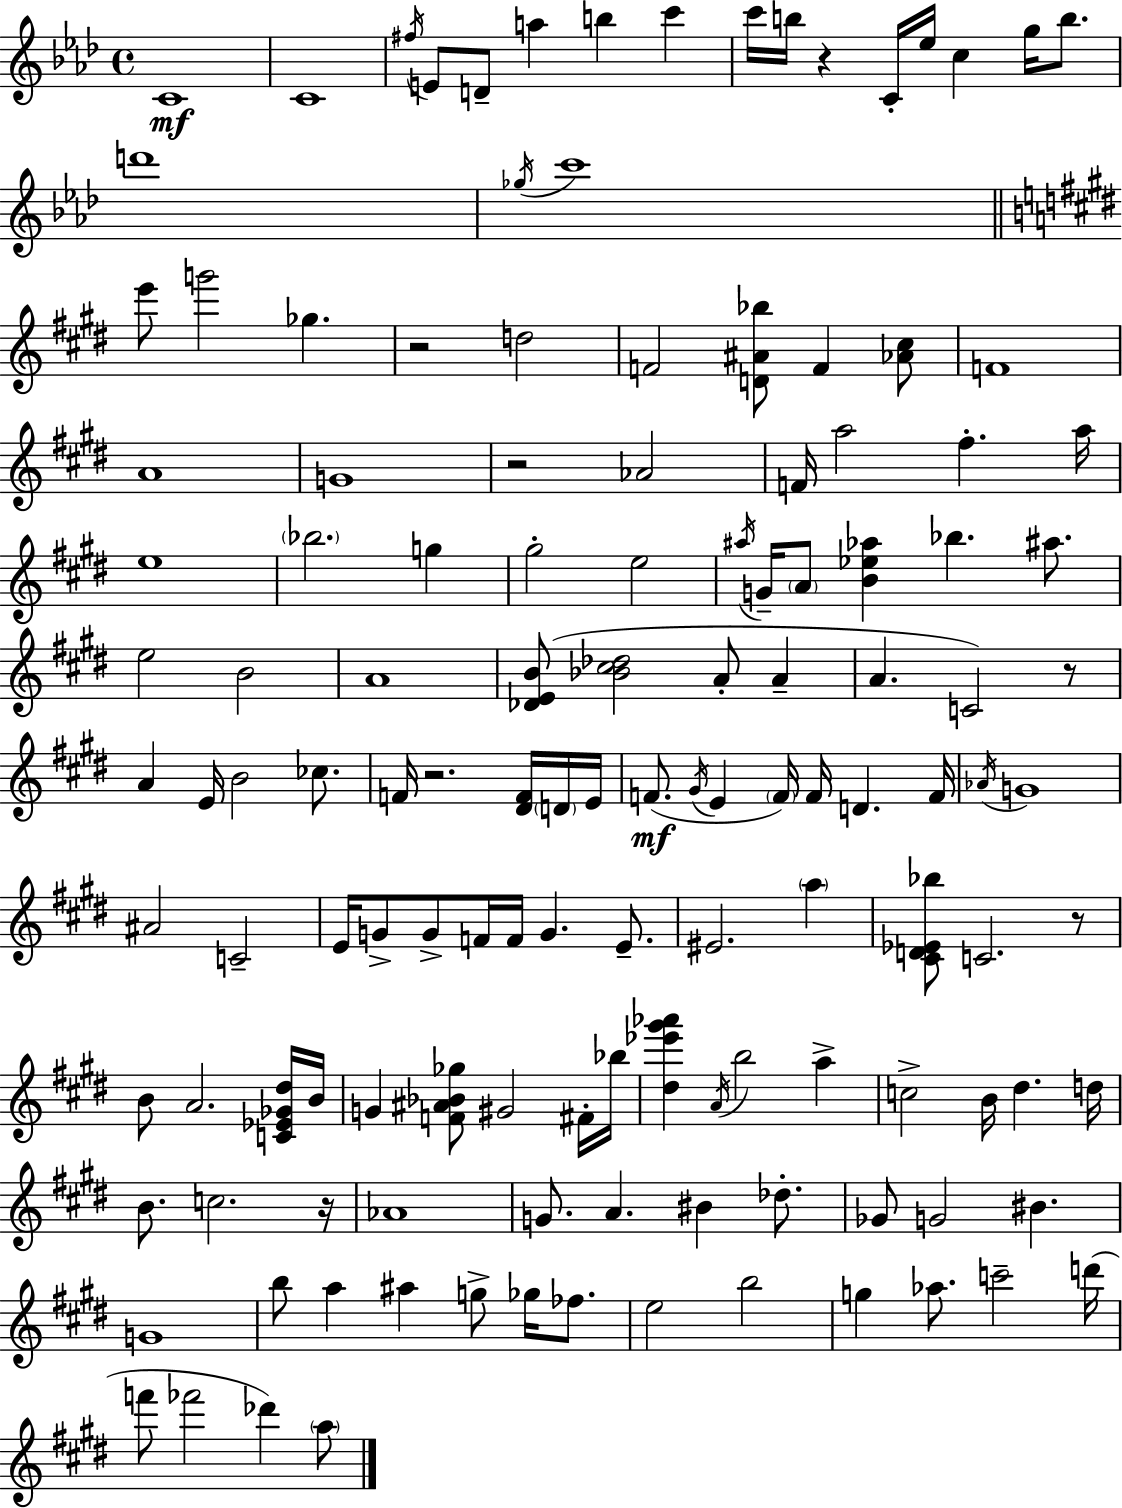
{
  \clef treble
  \time 4/4
  \defaultTimeSignature
  \key f \minor
  c'1\mf | c'1 | \acciaccatura { fis''16 } e'8 d'8-- a''4 b''4 c'''4 | c'''16 b''16 r4 c'16-. ees''16 c''4 g''16 b''8. | \break d'''1 | \acciaccatura { ges''16 } c'''1 | \bar "||" \break \key e \major e'''8 g'''2 ges''4. | r2 d''2 | f'2 <d' ais' bes''>8 f'4 <aes' cis''>8 | f'1 | \break a'1 | g'1 | r2 aes'2 | f'16 a''2 fis''4.-. a''16 | \break e''1 | \parenthesize bes''2. g''4 | gis''2-. e''2 | \acciaccatura { ais''16 } g'16-- \parenthesize a'8 <b' ees'' aes''>4 bes''4. ais''8. | \break e''2 b'2 | a'1 | <des' e' b'>8( <bes' cis'' des''>2 a'8-. a'4-- | a'4. c'2) r8 | \break a'4 e'16 b'2 ces''8. | f'16 r2. <dis' f'>16 \parenthesize d'16 e'16 | f'8.(\mf \acciaccatura { gis'16 } e'4 \parenthesize f'16) f'16 d'4. f'16 | \acciaccatura { aes'16 } g'1 | \break ais'2 c'2-- | e'16 g'8-> g'8-> f'16 f'16 g'4. e'8.-- | eis'2. \parenthesize a''4 | <cis' d' ees' bes''>8 c'2. r8 | \break b'8 a'2. <c' ees' ges' dis''>16 b'16 | g'4 <f' ais' bes' ges''>8 gis'2 fis'16-. bes''16 | <dis'' ees''' gis''' aes'''>4 \acciaccatura { a'16 } b''2 a''4-> | c''2-> b'16 dis''4. d''16 | \break b'8. c''2. r16 | aes'1 | g'8. a'4. bis'4 des''8.-. | ges'8 g'2 bis'4. | \break g'1 | b''8 a''4 ais''4 g''8-> ges''16 fes''8. | e''2 b''2 | g''4 aes''8. c'''2-- d'''16( | \break f'''8 fes'''2 des'''4) \parenthesize a''8 | \bar "|."
}